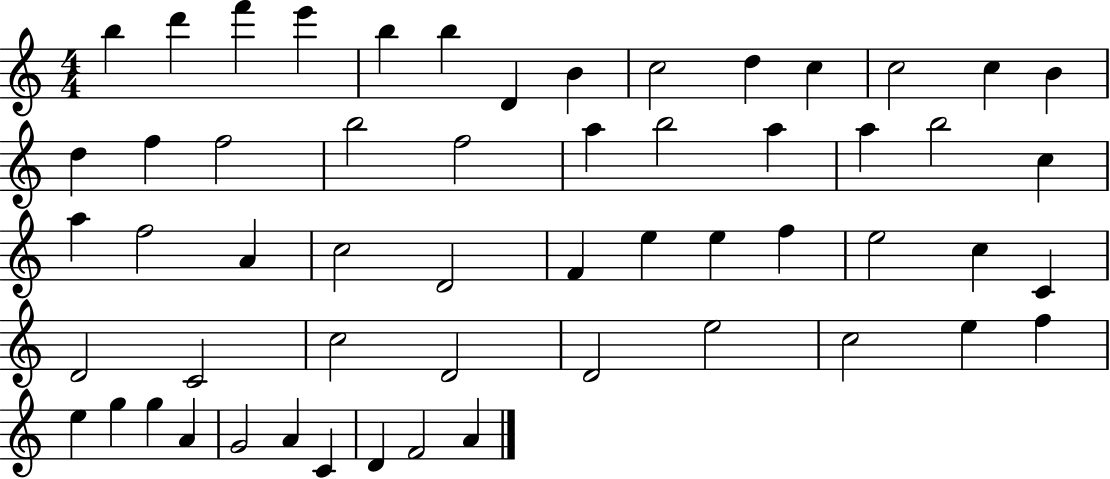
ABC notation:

X:1
T:
M:4/4
L:1/8
K:C
b2 d'2 f'2 e'2 | b2 b2 D2 B2 | c4 d2 c2 | c4 c2 B2 |
d2 f2 f4 | b4 f4 | a2 b4 a2 | a2 b4 c2 |
a2 f4 A2 | c4 D4 | F2 e2 e2 f2 | e4 c2 C2 |
D4 C4 | c4 D4 | D4 e4 | c4 e2 f2 |
e2 g2 g2 A2 | G4 A2 C2 | D2 F4 A2 |]